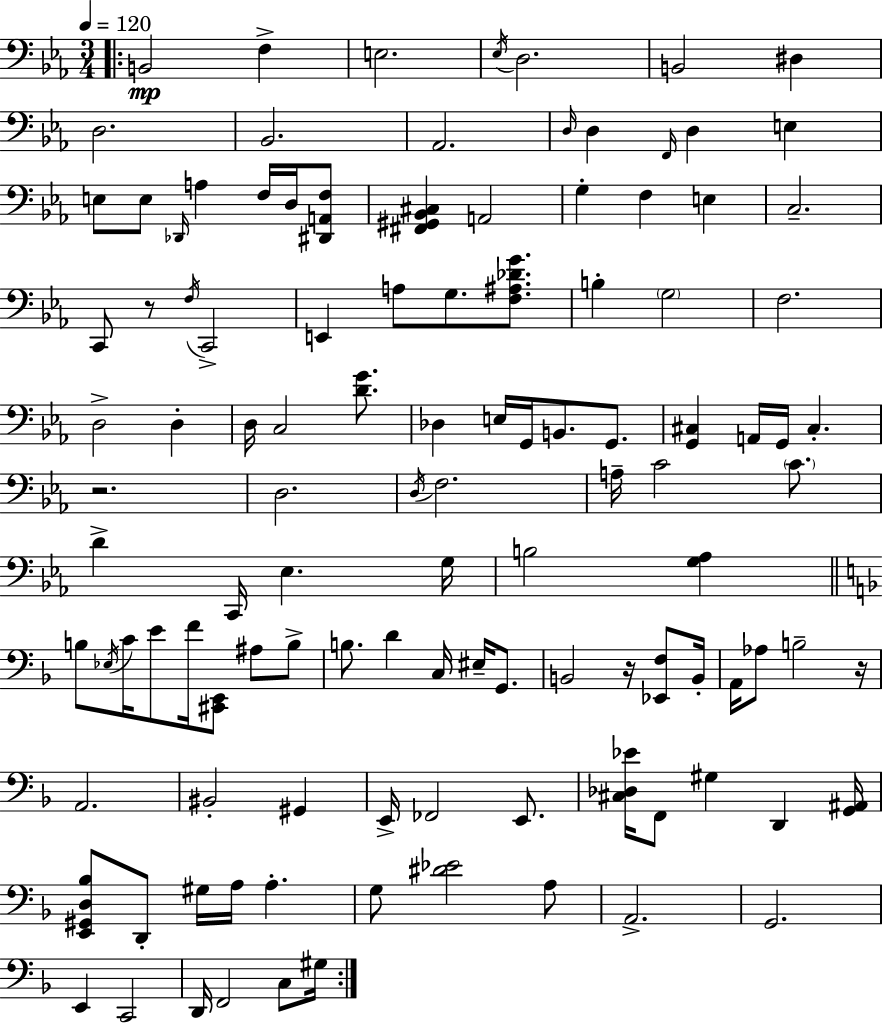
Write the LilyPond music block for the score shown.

{
  \clef bass
  \numericTimeSignature
  \time 3/4
  \key ees \major
  \tempo 4 = 120
  \repeat volta 2 { \bar ".|:" b,2\mp f4-> | e2. | \acciaccatura { ees16 } d2. | b,2 dis4 | \break d2. | bes,2. | aes,2. | \grace { d16 } d4 \grace { f,16 } d4 e4 | \break e8 e8 \grace { des,16 } a4 f16 d16 <dis, a, f>8 | <fis, gis, bes, cis>4 a,2 | g4-. f4 e4 | c2.-- | \break c,8 r8 \acciaccatura { f16 } c,2-> | e,4 a8 g8. <f ais des' g'>8. | b4-. \parenthesize g2 | f2. | \break d2-> d4-. | d16 c2 <d' g'>8. | des4 e16 g,16 b,8. g,8. | <g, cis>4 a,16 g,16 cis4.-. | \break r2. | d2. | \acciaccatura { d16 } f2. | a16-- c'2 \parenthesize c'8. | \break d'4-> c,16 ees4. g16 | b2 <g aes>4 | \bar "||" \break \key f \major b8 \acciaccatura { ees16 } c'16 e'8 f'16 <cis, e,>8 ais8 b8-> | b8. d'4 c16 eis16-- g,8. | b,2 r16 <ees, f>8 b,16-. | a,16 aes8 b2-- r16 | \break a,2. | bis,2-. gis,4 | e,16-> fes,2 e,8. | <cis des ees'>16 f,8 gis4 d,4 <g, ais,>16 | \break <e, gis, d bes>8 d,8-. gis16 a16 a4.-. | g8 <dis' ees'>2 a8 | a,2.-> | g,2. | \break e,4 c,2 | d,16 f,2 c8 gis16 | }
}